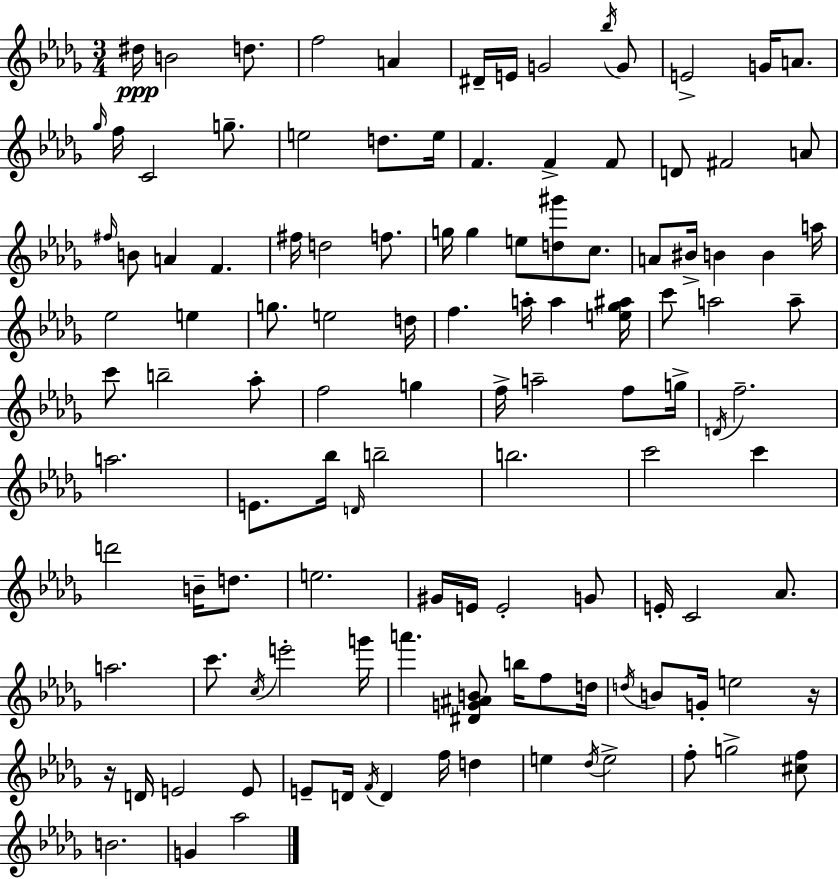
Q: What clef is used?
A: treble